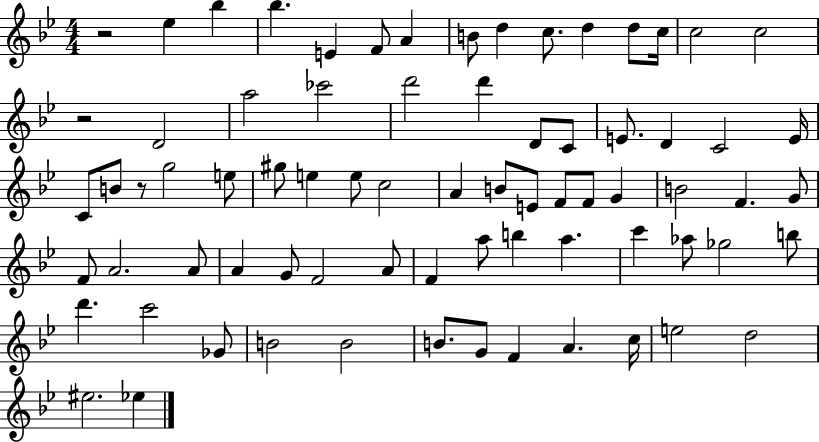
R/h Eb5/q Bb5/q Bb5/q. E4/q F4/e A4/q B4/e D5/q C5/e. D5/q D5/e C5/s C5/h C5/h R/h D4/h A5/h Cb6/h D6/h D6/q D4/e C4/e E4/e. D4/q C4/h E4/s C4/e B4/e R/e G5/h E5/e G#5/e E5/q E5/e C5/h A4/q B4/e E4/e F4/e F4/e G4/q B4/h F4/q. G4/e F4/e A4/h. A4/e A4/q G4/e F4/h A4/e F4/q A5/e B5/q A5/q. C6/q Ab5/e Gb5/h B5/e D6/q. C6/h Gb4/e B4/h B4/h B4/e. G4/e F4/q A4/q. C5/s E5/h D5/h E#5/h. Eb5/q